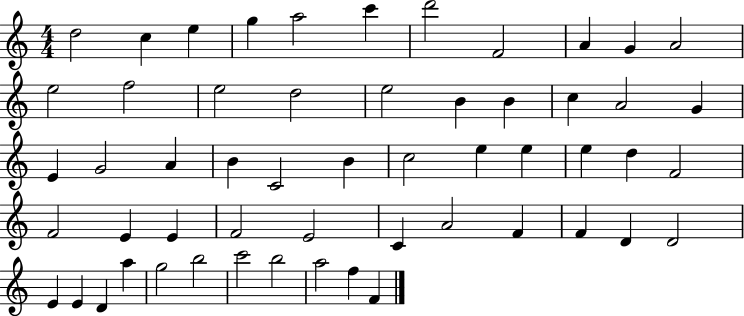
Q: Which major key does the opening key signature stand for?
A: C major